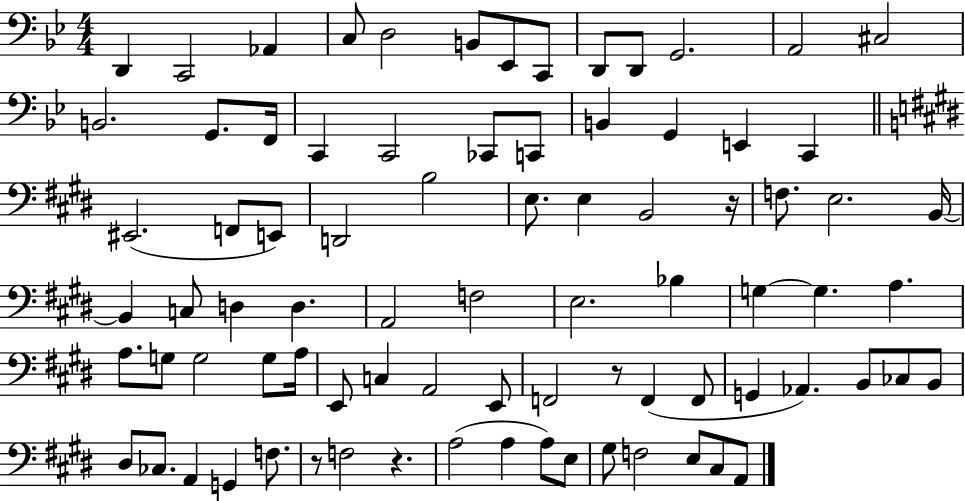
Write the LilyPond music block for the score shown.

{
  \clef bass
  \numericTimeSignature
  \time 4/4
  \key bes \major
  d,4 c,2 aes,4 | c8 d2 b,8 ees,8 c,8 | d,8 d,8 g,2. | a,2 cis2 | \break b,2. g,8. f,16 | c,4 c,2 ces,8 c,8 | b,4 g,4 e,4 c,4 | \bar "||" \break \key e \major eis,2.( f,8 e,8) | d,2 b2 | e8. e4 b,2 r16 | f8. e2. b,16~ | \break b,4 c8 d4 d4. | a,2 f2 | e2. bes4 | g4~ g4. a4. | \break a8. g8 g2 g8 a16 | e,8 c4 a,2 e,8 | f,2 r8 f,4( f,8 | g,4 aes,4.) b,8 ces8 b,8 | \break dis8 ces8. a,4 g,4 f8. | r8 f2 r4. | a2( a4 a8) e8 | gis8 f2 e8 cis8 a,8 | \break \bar "|."
}